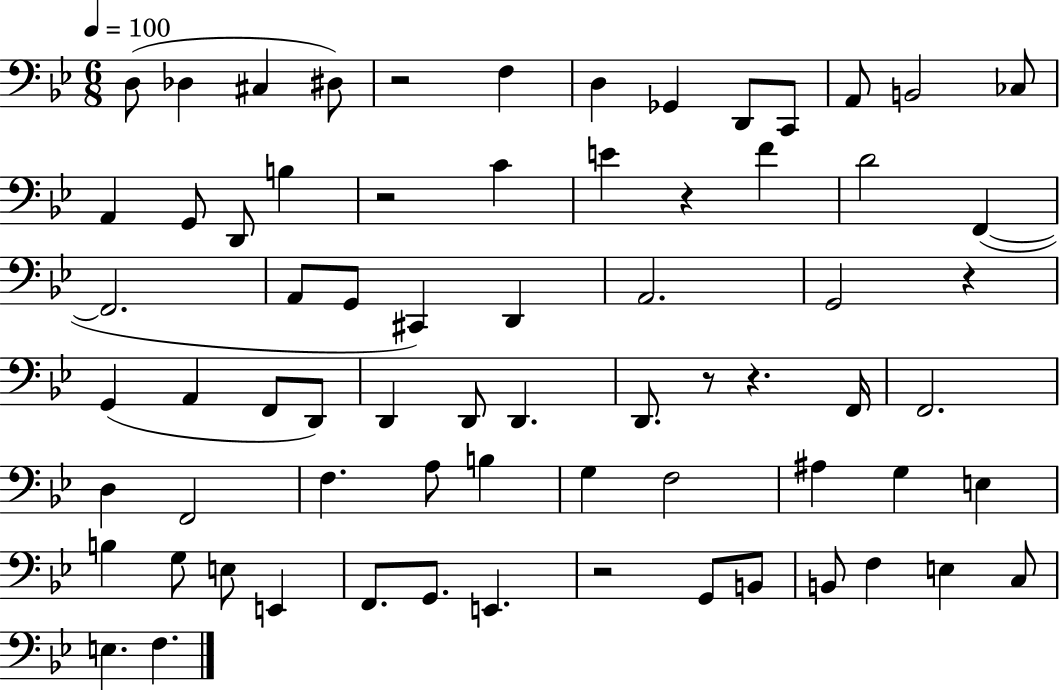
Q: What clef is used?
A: bass